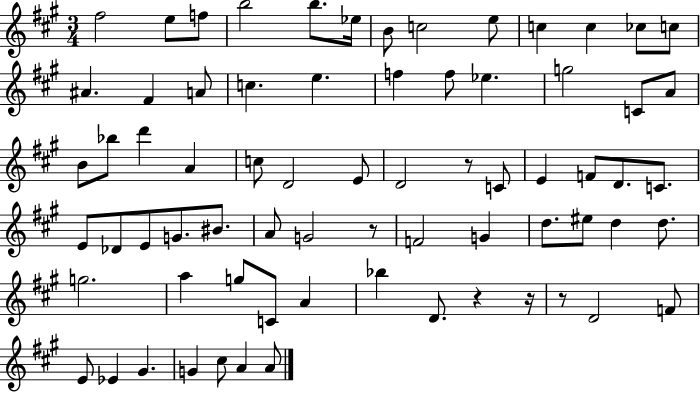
{
  \clef treble
  \numericTimeSignature
  \time 3/4
  \key a \major
  fis''2 e''8 f''8 | b''2 b''8. ees''16 | b'8 c''2 e''8 | c''4 c''4 ces''8 c''8 | \break ais'4. fis'4 a'8 | c''4. e''4. | f''4 f''8 ees''4. | g''2 c'8 a'8 | \break b'8 bes''8 d'''4 a'4 | c''8 d'2 e'8 | d'2 r8 c'8 | e'4 f'8 d'8. c'8. | \break e'8 des'8 e'8 g'8. bis'8. | a'8 g'2 r8 | f'2 g'4 | d''8. eis''8 d''4 d''8. | \break g''2. | a''4 g''8 c'8 a'4 | bes''4 d'8. r4 r16 | r8 d'2 f'8 | \break e'8 ees'4 gis'4. | g'4 cis''8 a'4 a'8 | \bar "|."
}